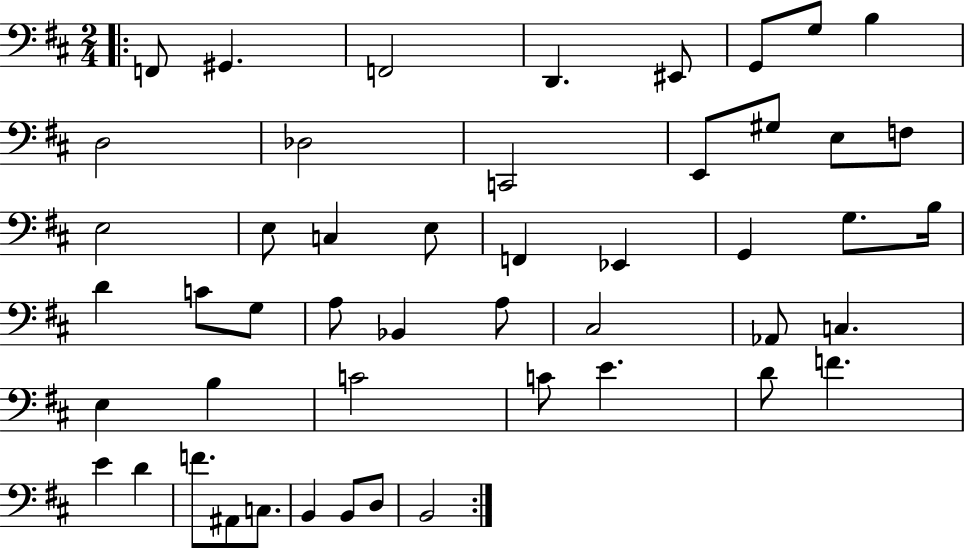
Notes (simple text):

F2/e G#2/q. F2/h D2/q. E#2/e G2/e G3/e B3/q D3/h Db3/h C2/h E2/e G#3/e E3/e F3/e E3/h E3/e C3/q E3/e F2/q Eb2/q G2/q G3/e. B3/s D4/q C4/e G3/e A3/e Bb2/q A3/e C#3/h Ab2/e C3/q. E3/q B3/q C4/h C4/e E4/q. D4/e F4/q. E4/q D4/q F4/e. A#2/e C3/e. B2/q B2/e D3/e B2/h